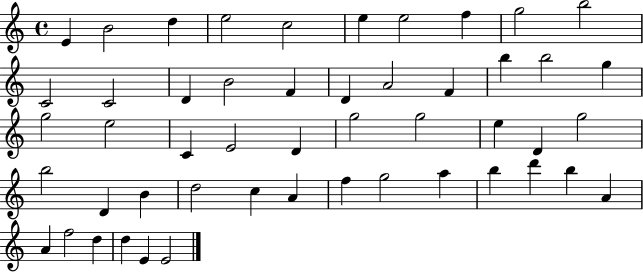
{
  \clef treble
  \time 4/4
  \defaultTimeSignature
  \key c \major
  e'4 b'2 d''4 | e''2 c''2 | e''4 e''2 f''4 | g''2 b''2 | \break c'2 c'2 | d'4 b'2 f'4 | d'4 a'2 f'4 | b''4 b''2 g''4 | \break g''2 e''2 | c'4 e'2 d'4 | g''2 g''2 | e''4 d'4 g''2 | \break b''2 d'4 b'4 | d''2 c''4 a'4 | f''4 g''2 a''4 | b''4 d'''4 b''4 a'4 | \break a'4 f''2 d''4 | d''4 e'4 e'2 | \bar "|."
}